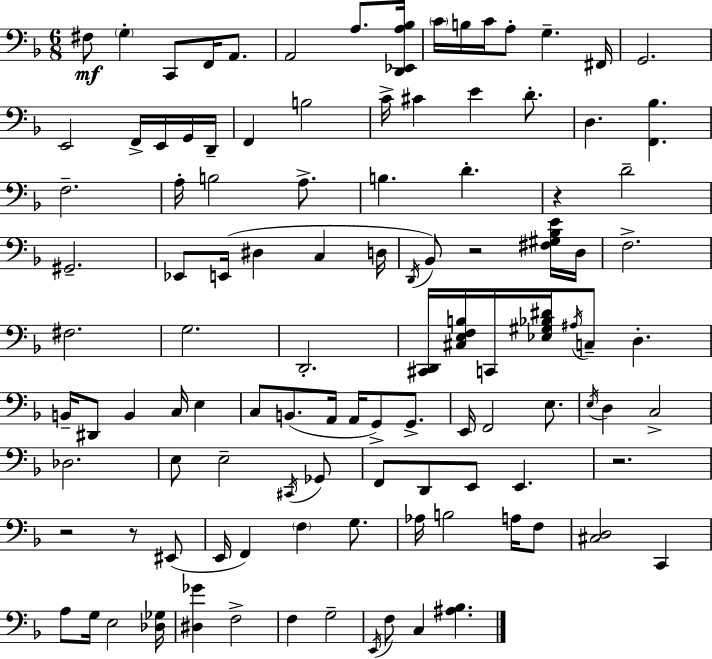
F#3/e G3/q C2/e F2/s A2/e. A2/h A3/e. [D2,Eb2,A3,Bb3]/s C4/s B3/s C4/s A3/e G3/q. F#2/s G2/h. E2/h F2/s E2/s G2/s D2/s F2/q B3/h C4/s C#4/q E4/q D4/e. D3/q. [F2,Bb3]/q. F3/h. A3/s B3/h A3/e. B3/q. D4/q. R/q D4/h G#2/h. Eb2/e E2/s D#3/q C3/q D3/s {D2/s} Bb2/e R/h [F#3,G#3,Bb3,E4]/s D3/s F3/h. F#3/h. G3/h. D2/h. [C#2,D2]/s [C#3,E3,F3,B3]/s C2/s [Eb3,G#3,Bb3,D#4]/s {A#3/s} C3/e D3/q. B2/s D#2/e B2/q C3/s E3/q C3/e B2/e. A2/s A2/s G2/e G2/e. E2/s F2/h E3/e. {E3/s} D3/q C3/h Db3/h. E3/e E3/h {C#2/s} Gb2/e F2/e D2/e E2/e E2/q. R/h. R/h R/e E#2/e E2/s F2/q F3/q G3/e. Ab3/s B3/h A3/s F3/e [C#3,D3]/h C2/q A3/e G3/s E3/h [Db3,Gb3]/s [D#3,Gb4]/q F3/h F3/q G3/h {E2/s} F3/e C3/q [A#3,Bb3]/q.